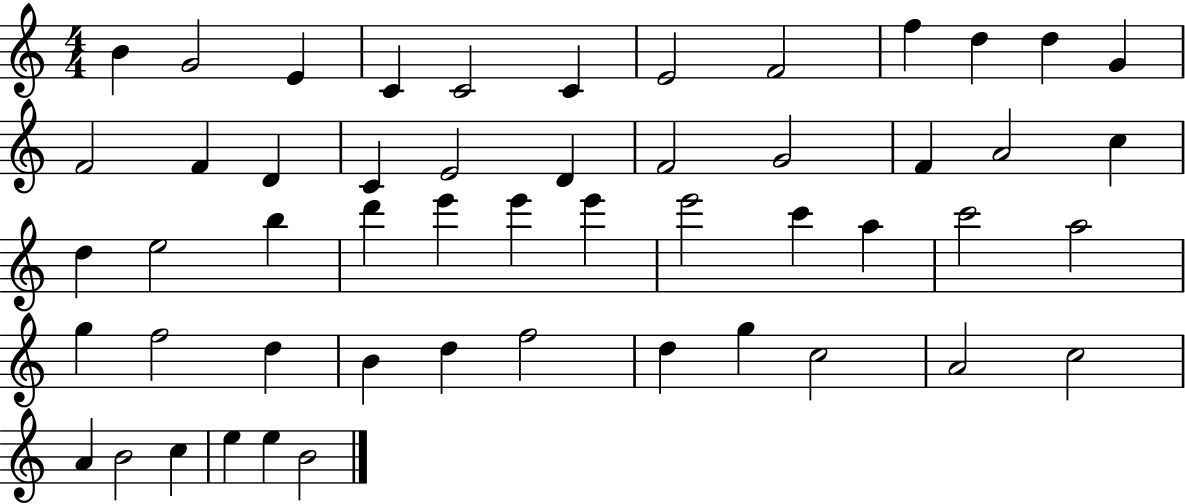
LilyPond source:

{
  \clef treble
  \numericTimeSignature
  \time 4/4
  \key c \major
  b'4 g'2 e'4 | c'4 c'2 c'4 | e'2 f'2 | f''4 d''4 d''4 g'4 | \break f'2 f'4 d'4 | c'4 e'2 d'4 | f'2 g'2 | f'4 a'2 c''4 | \break d''4 e''2 b''4 | d'''4 e'''4 e'''4 e'''4 | e'''2 c'''4 a''4 | c'''2 a''2 | \break g''4 f''2 d''4 | b'4 d''4 f''2 | d''4 g''4 c''2 | a'2 c''2 | \break a'4 b'2 c''4 | e''4 e''4 b'2 | \bar "|."
}